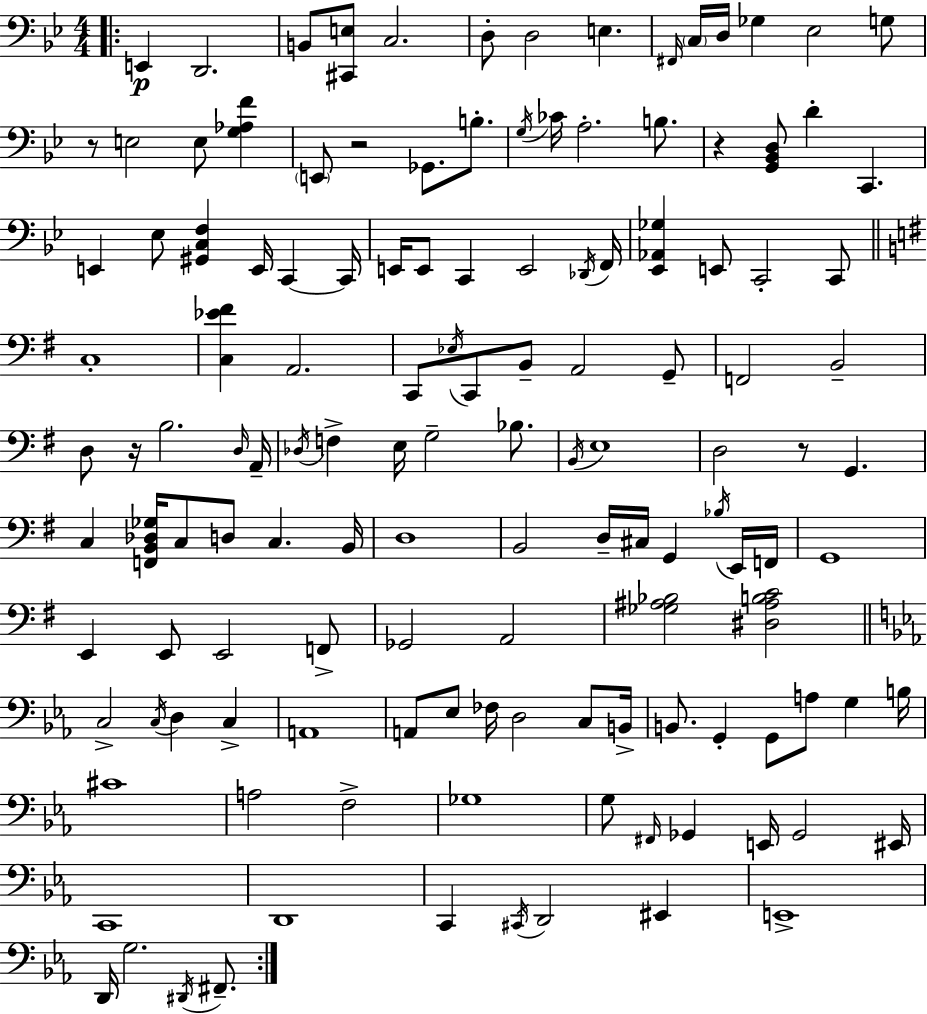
{
  \clef bass
  \numericTimeSignature
  \time 4/4
  \key g \minor
  \repeat volta 2 { \bar ".|:" e,4\p d,2. | b,8 <cis, e>8 c2. | d8-. d2 e4. | \grace { fis,16 } \parenthesize c16 d16 ges4 ees2 g8 | \break r8 e2 e8 <g aes f'>4 | \parenthesize e,8 r2 ges,8. b8.-. | \acciaccatura { g16 } ces'16 a2.-. b8. | r4 <g, bes, d>8 d'4-. c,4. | \break e,4 ees8 <gis, c f>4 e,16 c,4~ c,16 | e,16 e,8 c,4 e,2 \acciaccatura { des,16 } f,16 | <ees, aes, ges>4 e,8 c,2-. c,8 | \bar "||" \break \key e \minor c1-. | <c ees' fis'>4 a,2. | c,8 \acciaccatura { ees16 } c,8 b,8-- a,2 g,8-- | f,2 b,2-- | \break d8 r16 b2. \grace { d16 } a,16-- | \acciaccatura { des16 } f4-> e16 g2-- bes8. | \acciaccatura { b,16 } e1 | d2 r8 g,4. | \break c4 <f, b, des ges>16 c8 d8 c4. b,16 | d1 | b,2 d16-- cis16 g,4 \acciaccatura { bes16 } e,16 f,16 | g,1 | \break e,4 e,8 e,2 f,8-> | ges,2 a,2 | <ges ais bes>2 <dis ais b c'>2 | \bar "||" \break \key ees \major c2-> \acciaccatura { c16 } d4 c4-> | a,1 | a,8 ees8 fes16 d2 c8 b,16-> | b,8. g,4-. g,8 a8 g4 b16 | \break cis'1 | a2 f2-> | ges1 | g8 \grace { fis,16 } ges,4 e,16 ges,2 eis,16 | \break c,1 | d,1 | c,4 \acciaccatura { cis,16 } d,2 eis,4 | e,1-> | \break d,16 g2. \acciaccatura { dis,16 } fis,8.-- | }
}